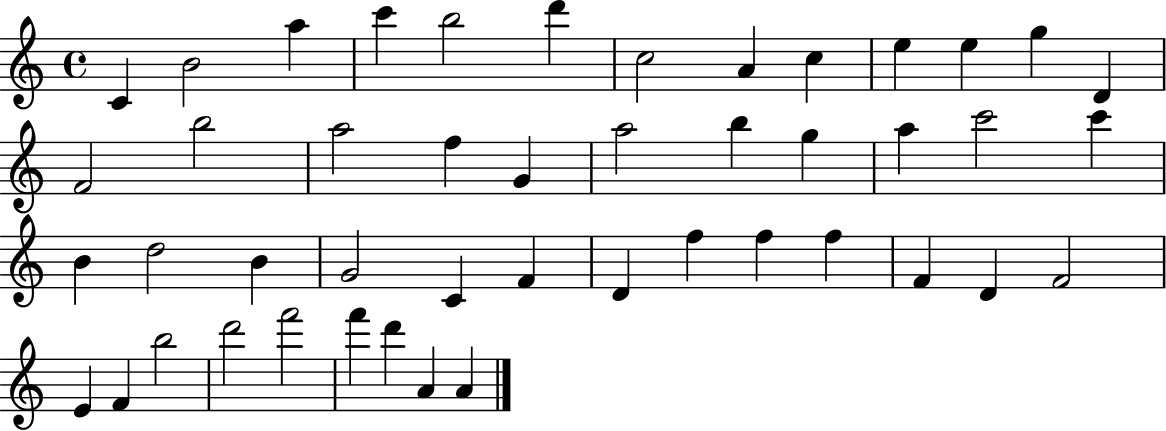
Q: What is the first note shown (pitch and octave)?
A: C4